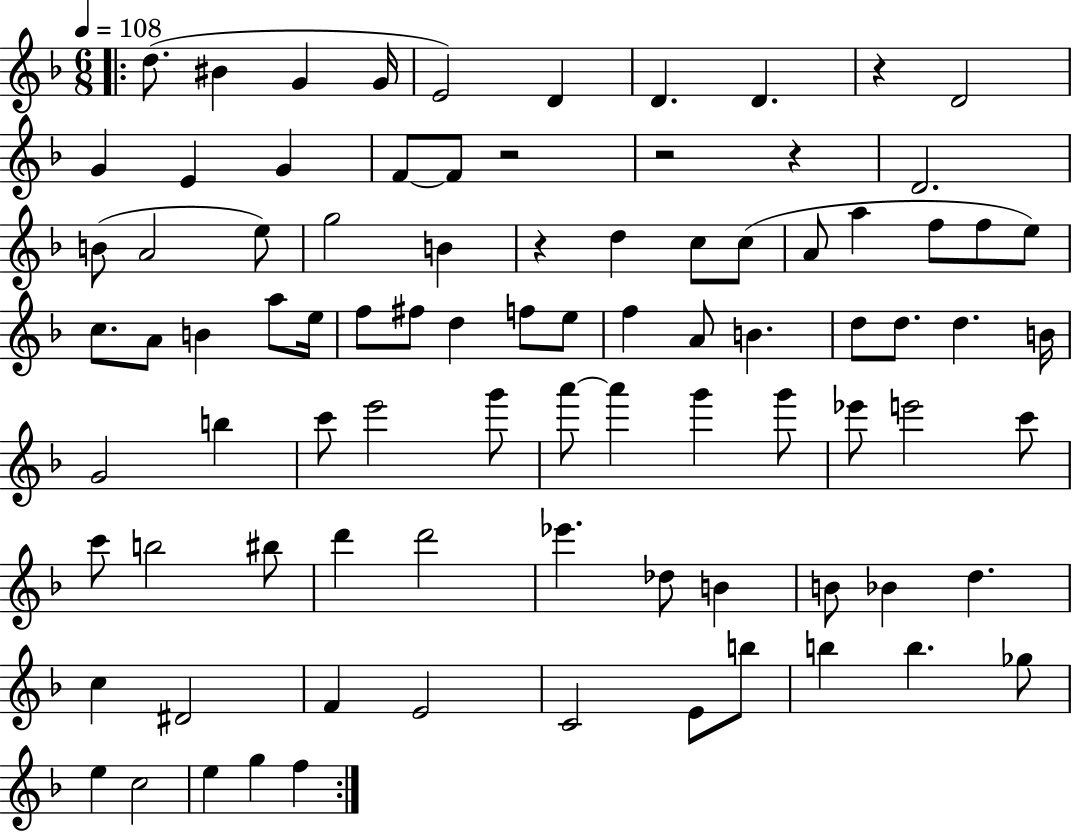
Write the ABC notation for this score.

X:1
T:
M:6/8
L:1/8
Q:1/4=108
K:F
|: (d3/2 ^B2 G2 G/2 | E4) D2 | D3 D3 | z2 D4 |
G2 E2 G2 | F- F z4 | z4 z2 | D6 |
(=B A4 e) | g4 =B2 | z2 d2 c (c | A a2 f f e) |
c3/2 A =B2 a e/2 | f ^f d2 =f e | f2 A =B3 | d d3/2 d3 =B/2 |
G4 =b2 | c' e'4 g' | a'- a'2 g'2 g' | _e' =e'4 c' |
c' =b4 ^b | d'2 d'4 | _e'3 _d =B2 | =B _B2 d3 |
c2 ^D4 | F2 E4 | C4 E =b | =b2 =b3 _g |
e2 c4 | e2 g2 f2 :|